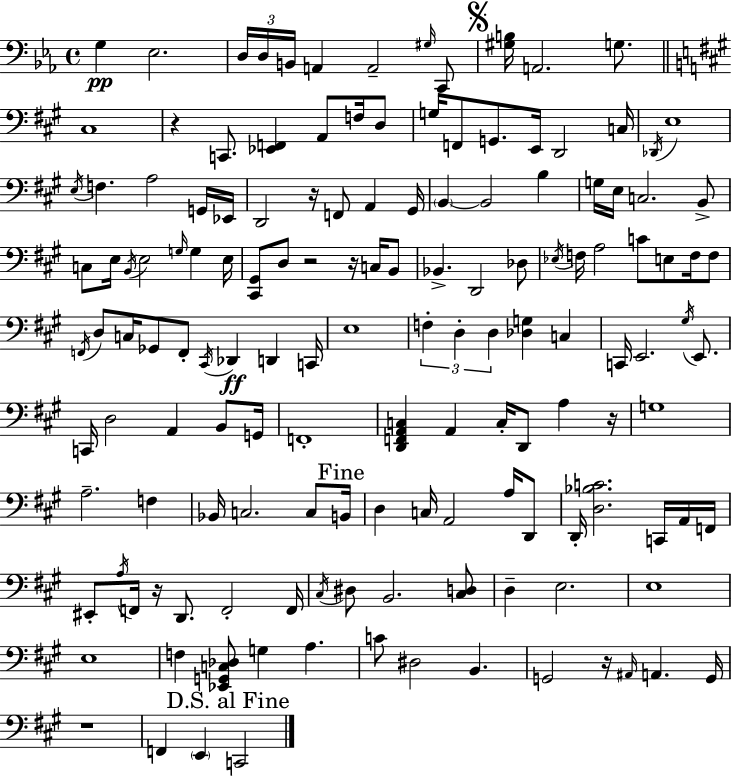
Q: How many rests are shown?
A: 8